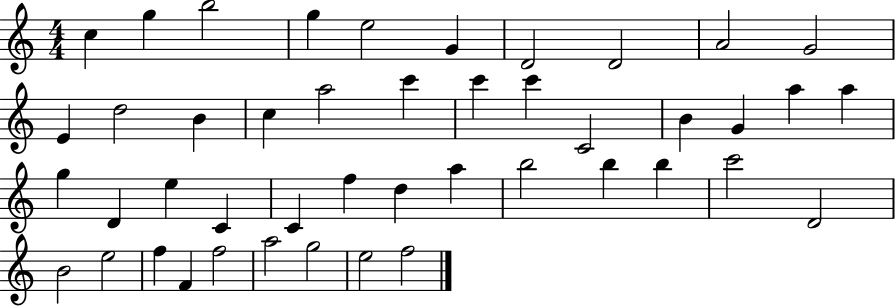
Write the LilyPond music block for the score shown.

{
  \clef treble
  \numericTimeSignature
  \time 4/4
  \key c \major
  c''4 g''4 b''2 | g''4 e''2 g'4 | d'2 d'2 | a'2 g'2 | \break e'4 d''2 b'4 | c''4 a''2 c'''4 | c'''4 c'''4 c'2 | b'4 g'4 a''4 a''4 | \break g''4 d'4 e''4 c'4 | c'4 f''4 d''4 a''4 | b''2 b''4 b''4 | c'''2 d'2 | \break b'2 e''2 | f''4 f'4 f''2 | a''2 g''2 | e''2 f''2 | \break \bar "|."
}